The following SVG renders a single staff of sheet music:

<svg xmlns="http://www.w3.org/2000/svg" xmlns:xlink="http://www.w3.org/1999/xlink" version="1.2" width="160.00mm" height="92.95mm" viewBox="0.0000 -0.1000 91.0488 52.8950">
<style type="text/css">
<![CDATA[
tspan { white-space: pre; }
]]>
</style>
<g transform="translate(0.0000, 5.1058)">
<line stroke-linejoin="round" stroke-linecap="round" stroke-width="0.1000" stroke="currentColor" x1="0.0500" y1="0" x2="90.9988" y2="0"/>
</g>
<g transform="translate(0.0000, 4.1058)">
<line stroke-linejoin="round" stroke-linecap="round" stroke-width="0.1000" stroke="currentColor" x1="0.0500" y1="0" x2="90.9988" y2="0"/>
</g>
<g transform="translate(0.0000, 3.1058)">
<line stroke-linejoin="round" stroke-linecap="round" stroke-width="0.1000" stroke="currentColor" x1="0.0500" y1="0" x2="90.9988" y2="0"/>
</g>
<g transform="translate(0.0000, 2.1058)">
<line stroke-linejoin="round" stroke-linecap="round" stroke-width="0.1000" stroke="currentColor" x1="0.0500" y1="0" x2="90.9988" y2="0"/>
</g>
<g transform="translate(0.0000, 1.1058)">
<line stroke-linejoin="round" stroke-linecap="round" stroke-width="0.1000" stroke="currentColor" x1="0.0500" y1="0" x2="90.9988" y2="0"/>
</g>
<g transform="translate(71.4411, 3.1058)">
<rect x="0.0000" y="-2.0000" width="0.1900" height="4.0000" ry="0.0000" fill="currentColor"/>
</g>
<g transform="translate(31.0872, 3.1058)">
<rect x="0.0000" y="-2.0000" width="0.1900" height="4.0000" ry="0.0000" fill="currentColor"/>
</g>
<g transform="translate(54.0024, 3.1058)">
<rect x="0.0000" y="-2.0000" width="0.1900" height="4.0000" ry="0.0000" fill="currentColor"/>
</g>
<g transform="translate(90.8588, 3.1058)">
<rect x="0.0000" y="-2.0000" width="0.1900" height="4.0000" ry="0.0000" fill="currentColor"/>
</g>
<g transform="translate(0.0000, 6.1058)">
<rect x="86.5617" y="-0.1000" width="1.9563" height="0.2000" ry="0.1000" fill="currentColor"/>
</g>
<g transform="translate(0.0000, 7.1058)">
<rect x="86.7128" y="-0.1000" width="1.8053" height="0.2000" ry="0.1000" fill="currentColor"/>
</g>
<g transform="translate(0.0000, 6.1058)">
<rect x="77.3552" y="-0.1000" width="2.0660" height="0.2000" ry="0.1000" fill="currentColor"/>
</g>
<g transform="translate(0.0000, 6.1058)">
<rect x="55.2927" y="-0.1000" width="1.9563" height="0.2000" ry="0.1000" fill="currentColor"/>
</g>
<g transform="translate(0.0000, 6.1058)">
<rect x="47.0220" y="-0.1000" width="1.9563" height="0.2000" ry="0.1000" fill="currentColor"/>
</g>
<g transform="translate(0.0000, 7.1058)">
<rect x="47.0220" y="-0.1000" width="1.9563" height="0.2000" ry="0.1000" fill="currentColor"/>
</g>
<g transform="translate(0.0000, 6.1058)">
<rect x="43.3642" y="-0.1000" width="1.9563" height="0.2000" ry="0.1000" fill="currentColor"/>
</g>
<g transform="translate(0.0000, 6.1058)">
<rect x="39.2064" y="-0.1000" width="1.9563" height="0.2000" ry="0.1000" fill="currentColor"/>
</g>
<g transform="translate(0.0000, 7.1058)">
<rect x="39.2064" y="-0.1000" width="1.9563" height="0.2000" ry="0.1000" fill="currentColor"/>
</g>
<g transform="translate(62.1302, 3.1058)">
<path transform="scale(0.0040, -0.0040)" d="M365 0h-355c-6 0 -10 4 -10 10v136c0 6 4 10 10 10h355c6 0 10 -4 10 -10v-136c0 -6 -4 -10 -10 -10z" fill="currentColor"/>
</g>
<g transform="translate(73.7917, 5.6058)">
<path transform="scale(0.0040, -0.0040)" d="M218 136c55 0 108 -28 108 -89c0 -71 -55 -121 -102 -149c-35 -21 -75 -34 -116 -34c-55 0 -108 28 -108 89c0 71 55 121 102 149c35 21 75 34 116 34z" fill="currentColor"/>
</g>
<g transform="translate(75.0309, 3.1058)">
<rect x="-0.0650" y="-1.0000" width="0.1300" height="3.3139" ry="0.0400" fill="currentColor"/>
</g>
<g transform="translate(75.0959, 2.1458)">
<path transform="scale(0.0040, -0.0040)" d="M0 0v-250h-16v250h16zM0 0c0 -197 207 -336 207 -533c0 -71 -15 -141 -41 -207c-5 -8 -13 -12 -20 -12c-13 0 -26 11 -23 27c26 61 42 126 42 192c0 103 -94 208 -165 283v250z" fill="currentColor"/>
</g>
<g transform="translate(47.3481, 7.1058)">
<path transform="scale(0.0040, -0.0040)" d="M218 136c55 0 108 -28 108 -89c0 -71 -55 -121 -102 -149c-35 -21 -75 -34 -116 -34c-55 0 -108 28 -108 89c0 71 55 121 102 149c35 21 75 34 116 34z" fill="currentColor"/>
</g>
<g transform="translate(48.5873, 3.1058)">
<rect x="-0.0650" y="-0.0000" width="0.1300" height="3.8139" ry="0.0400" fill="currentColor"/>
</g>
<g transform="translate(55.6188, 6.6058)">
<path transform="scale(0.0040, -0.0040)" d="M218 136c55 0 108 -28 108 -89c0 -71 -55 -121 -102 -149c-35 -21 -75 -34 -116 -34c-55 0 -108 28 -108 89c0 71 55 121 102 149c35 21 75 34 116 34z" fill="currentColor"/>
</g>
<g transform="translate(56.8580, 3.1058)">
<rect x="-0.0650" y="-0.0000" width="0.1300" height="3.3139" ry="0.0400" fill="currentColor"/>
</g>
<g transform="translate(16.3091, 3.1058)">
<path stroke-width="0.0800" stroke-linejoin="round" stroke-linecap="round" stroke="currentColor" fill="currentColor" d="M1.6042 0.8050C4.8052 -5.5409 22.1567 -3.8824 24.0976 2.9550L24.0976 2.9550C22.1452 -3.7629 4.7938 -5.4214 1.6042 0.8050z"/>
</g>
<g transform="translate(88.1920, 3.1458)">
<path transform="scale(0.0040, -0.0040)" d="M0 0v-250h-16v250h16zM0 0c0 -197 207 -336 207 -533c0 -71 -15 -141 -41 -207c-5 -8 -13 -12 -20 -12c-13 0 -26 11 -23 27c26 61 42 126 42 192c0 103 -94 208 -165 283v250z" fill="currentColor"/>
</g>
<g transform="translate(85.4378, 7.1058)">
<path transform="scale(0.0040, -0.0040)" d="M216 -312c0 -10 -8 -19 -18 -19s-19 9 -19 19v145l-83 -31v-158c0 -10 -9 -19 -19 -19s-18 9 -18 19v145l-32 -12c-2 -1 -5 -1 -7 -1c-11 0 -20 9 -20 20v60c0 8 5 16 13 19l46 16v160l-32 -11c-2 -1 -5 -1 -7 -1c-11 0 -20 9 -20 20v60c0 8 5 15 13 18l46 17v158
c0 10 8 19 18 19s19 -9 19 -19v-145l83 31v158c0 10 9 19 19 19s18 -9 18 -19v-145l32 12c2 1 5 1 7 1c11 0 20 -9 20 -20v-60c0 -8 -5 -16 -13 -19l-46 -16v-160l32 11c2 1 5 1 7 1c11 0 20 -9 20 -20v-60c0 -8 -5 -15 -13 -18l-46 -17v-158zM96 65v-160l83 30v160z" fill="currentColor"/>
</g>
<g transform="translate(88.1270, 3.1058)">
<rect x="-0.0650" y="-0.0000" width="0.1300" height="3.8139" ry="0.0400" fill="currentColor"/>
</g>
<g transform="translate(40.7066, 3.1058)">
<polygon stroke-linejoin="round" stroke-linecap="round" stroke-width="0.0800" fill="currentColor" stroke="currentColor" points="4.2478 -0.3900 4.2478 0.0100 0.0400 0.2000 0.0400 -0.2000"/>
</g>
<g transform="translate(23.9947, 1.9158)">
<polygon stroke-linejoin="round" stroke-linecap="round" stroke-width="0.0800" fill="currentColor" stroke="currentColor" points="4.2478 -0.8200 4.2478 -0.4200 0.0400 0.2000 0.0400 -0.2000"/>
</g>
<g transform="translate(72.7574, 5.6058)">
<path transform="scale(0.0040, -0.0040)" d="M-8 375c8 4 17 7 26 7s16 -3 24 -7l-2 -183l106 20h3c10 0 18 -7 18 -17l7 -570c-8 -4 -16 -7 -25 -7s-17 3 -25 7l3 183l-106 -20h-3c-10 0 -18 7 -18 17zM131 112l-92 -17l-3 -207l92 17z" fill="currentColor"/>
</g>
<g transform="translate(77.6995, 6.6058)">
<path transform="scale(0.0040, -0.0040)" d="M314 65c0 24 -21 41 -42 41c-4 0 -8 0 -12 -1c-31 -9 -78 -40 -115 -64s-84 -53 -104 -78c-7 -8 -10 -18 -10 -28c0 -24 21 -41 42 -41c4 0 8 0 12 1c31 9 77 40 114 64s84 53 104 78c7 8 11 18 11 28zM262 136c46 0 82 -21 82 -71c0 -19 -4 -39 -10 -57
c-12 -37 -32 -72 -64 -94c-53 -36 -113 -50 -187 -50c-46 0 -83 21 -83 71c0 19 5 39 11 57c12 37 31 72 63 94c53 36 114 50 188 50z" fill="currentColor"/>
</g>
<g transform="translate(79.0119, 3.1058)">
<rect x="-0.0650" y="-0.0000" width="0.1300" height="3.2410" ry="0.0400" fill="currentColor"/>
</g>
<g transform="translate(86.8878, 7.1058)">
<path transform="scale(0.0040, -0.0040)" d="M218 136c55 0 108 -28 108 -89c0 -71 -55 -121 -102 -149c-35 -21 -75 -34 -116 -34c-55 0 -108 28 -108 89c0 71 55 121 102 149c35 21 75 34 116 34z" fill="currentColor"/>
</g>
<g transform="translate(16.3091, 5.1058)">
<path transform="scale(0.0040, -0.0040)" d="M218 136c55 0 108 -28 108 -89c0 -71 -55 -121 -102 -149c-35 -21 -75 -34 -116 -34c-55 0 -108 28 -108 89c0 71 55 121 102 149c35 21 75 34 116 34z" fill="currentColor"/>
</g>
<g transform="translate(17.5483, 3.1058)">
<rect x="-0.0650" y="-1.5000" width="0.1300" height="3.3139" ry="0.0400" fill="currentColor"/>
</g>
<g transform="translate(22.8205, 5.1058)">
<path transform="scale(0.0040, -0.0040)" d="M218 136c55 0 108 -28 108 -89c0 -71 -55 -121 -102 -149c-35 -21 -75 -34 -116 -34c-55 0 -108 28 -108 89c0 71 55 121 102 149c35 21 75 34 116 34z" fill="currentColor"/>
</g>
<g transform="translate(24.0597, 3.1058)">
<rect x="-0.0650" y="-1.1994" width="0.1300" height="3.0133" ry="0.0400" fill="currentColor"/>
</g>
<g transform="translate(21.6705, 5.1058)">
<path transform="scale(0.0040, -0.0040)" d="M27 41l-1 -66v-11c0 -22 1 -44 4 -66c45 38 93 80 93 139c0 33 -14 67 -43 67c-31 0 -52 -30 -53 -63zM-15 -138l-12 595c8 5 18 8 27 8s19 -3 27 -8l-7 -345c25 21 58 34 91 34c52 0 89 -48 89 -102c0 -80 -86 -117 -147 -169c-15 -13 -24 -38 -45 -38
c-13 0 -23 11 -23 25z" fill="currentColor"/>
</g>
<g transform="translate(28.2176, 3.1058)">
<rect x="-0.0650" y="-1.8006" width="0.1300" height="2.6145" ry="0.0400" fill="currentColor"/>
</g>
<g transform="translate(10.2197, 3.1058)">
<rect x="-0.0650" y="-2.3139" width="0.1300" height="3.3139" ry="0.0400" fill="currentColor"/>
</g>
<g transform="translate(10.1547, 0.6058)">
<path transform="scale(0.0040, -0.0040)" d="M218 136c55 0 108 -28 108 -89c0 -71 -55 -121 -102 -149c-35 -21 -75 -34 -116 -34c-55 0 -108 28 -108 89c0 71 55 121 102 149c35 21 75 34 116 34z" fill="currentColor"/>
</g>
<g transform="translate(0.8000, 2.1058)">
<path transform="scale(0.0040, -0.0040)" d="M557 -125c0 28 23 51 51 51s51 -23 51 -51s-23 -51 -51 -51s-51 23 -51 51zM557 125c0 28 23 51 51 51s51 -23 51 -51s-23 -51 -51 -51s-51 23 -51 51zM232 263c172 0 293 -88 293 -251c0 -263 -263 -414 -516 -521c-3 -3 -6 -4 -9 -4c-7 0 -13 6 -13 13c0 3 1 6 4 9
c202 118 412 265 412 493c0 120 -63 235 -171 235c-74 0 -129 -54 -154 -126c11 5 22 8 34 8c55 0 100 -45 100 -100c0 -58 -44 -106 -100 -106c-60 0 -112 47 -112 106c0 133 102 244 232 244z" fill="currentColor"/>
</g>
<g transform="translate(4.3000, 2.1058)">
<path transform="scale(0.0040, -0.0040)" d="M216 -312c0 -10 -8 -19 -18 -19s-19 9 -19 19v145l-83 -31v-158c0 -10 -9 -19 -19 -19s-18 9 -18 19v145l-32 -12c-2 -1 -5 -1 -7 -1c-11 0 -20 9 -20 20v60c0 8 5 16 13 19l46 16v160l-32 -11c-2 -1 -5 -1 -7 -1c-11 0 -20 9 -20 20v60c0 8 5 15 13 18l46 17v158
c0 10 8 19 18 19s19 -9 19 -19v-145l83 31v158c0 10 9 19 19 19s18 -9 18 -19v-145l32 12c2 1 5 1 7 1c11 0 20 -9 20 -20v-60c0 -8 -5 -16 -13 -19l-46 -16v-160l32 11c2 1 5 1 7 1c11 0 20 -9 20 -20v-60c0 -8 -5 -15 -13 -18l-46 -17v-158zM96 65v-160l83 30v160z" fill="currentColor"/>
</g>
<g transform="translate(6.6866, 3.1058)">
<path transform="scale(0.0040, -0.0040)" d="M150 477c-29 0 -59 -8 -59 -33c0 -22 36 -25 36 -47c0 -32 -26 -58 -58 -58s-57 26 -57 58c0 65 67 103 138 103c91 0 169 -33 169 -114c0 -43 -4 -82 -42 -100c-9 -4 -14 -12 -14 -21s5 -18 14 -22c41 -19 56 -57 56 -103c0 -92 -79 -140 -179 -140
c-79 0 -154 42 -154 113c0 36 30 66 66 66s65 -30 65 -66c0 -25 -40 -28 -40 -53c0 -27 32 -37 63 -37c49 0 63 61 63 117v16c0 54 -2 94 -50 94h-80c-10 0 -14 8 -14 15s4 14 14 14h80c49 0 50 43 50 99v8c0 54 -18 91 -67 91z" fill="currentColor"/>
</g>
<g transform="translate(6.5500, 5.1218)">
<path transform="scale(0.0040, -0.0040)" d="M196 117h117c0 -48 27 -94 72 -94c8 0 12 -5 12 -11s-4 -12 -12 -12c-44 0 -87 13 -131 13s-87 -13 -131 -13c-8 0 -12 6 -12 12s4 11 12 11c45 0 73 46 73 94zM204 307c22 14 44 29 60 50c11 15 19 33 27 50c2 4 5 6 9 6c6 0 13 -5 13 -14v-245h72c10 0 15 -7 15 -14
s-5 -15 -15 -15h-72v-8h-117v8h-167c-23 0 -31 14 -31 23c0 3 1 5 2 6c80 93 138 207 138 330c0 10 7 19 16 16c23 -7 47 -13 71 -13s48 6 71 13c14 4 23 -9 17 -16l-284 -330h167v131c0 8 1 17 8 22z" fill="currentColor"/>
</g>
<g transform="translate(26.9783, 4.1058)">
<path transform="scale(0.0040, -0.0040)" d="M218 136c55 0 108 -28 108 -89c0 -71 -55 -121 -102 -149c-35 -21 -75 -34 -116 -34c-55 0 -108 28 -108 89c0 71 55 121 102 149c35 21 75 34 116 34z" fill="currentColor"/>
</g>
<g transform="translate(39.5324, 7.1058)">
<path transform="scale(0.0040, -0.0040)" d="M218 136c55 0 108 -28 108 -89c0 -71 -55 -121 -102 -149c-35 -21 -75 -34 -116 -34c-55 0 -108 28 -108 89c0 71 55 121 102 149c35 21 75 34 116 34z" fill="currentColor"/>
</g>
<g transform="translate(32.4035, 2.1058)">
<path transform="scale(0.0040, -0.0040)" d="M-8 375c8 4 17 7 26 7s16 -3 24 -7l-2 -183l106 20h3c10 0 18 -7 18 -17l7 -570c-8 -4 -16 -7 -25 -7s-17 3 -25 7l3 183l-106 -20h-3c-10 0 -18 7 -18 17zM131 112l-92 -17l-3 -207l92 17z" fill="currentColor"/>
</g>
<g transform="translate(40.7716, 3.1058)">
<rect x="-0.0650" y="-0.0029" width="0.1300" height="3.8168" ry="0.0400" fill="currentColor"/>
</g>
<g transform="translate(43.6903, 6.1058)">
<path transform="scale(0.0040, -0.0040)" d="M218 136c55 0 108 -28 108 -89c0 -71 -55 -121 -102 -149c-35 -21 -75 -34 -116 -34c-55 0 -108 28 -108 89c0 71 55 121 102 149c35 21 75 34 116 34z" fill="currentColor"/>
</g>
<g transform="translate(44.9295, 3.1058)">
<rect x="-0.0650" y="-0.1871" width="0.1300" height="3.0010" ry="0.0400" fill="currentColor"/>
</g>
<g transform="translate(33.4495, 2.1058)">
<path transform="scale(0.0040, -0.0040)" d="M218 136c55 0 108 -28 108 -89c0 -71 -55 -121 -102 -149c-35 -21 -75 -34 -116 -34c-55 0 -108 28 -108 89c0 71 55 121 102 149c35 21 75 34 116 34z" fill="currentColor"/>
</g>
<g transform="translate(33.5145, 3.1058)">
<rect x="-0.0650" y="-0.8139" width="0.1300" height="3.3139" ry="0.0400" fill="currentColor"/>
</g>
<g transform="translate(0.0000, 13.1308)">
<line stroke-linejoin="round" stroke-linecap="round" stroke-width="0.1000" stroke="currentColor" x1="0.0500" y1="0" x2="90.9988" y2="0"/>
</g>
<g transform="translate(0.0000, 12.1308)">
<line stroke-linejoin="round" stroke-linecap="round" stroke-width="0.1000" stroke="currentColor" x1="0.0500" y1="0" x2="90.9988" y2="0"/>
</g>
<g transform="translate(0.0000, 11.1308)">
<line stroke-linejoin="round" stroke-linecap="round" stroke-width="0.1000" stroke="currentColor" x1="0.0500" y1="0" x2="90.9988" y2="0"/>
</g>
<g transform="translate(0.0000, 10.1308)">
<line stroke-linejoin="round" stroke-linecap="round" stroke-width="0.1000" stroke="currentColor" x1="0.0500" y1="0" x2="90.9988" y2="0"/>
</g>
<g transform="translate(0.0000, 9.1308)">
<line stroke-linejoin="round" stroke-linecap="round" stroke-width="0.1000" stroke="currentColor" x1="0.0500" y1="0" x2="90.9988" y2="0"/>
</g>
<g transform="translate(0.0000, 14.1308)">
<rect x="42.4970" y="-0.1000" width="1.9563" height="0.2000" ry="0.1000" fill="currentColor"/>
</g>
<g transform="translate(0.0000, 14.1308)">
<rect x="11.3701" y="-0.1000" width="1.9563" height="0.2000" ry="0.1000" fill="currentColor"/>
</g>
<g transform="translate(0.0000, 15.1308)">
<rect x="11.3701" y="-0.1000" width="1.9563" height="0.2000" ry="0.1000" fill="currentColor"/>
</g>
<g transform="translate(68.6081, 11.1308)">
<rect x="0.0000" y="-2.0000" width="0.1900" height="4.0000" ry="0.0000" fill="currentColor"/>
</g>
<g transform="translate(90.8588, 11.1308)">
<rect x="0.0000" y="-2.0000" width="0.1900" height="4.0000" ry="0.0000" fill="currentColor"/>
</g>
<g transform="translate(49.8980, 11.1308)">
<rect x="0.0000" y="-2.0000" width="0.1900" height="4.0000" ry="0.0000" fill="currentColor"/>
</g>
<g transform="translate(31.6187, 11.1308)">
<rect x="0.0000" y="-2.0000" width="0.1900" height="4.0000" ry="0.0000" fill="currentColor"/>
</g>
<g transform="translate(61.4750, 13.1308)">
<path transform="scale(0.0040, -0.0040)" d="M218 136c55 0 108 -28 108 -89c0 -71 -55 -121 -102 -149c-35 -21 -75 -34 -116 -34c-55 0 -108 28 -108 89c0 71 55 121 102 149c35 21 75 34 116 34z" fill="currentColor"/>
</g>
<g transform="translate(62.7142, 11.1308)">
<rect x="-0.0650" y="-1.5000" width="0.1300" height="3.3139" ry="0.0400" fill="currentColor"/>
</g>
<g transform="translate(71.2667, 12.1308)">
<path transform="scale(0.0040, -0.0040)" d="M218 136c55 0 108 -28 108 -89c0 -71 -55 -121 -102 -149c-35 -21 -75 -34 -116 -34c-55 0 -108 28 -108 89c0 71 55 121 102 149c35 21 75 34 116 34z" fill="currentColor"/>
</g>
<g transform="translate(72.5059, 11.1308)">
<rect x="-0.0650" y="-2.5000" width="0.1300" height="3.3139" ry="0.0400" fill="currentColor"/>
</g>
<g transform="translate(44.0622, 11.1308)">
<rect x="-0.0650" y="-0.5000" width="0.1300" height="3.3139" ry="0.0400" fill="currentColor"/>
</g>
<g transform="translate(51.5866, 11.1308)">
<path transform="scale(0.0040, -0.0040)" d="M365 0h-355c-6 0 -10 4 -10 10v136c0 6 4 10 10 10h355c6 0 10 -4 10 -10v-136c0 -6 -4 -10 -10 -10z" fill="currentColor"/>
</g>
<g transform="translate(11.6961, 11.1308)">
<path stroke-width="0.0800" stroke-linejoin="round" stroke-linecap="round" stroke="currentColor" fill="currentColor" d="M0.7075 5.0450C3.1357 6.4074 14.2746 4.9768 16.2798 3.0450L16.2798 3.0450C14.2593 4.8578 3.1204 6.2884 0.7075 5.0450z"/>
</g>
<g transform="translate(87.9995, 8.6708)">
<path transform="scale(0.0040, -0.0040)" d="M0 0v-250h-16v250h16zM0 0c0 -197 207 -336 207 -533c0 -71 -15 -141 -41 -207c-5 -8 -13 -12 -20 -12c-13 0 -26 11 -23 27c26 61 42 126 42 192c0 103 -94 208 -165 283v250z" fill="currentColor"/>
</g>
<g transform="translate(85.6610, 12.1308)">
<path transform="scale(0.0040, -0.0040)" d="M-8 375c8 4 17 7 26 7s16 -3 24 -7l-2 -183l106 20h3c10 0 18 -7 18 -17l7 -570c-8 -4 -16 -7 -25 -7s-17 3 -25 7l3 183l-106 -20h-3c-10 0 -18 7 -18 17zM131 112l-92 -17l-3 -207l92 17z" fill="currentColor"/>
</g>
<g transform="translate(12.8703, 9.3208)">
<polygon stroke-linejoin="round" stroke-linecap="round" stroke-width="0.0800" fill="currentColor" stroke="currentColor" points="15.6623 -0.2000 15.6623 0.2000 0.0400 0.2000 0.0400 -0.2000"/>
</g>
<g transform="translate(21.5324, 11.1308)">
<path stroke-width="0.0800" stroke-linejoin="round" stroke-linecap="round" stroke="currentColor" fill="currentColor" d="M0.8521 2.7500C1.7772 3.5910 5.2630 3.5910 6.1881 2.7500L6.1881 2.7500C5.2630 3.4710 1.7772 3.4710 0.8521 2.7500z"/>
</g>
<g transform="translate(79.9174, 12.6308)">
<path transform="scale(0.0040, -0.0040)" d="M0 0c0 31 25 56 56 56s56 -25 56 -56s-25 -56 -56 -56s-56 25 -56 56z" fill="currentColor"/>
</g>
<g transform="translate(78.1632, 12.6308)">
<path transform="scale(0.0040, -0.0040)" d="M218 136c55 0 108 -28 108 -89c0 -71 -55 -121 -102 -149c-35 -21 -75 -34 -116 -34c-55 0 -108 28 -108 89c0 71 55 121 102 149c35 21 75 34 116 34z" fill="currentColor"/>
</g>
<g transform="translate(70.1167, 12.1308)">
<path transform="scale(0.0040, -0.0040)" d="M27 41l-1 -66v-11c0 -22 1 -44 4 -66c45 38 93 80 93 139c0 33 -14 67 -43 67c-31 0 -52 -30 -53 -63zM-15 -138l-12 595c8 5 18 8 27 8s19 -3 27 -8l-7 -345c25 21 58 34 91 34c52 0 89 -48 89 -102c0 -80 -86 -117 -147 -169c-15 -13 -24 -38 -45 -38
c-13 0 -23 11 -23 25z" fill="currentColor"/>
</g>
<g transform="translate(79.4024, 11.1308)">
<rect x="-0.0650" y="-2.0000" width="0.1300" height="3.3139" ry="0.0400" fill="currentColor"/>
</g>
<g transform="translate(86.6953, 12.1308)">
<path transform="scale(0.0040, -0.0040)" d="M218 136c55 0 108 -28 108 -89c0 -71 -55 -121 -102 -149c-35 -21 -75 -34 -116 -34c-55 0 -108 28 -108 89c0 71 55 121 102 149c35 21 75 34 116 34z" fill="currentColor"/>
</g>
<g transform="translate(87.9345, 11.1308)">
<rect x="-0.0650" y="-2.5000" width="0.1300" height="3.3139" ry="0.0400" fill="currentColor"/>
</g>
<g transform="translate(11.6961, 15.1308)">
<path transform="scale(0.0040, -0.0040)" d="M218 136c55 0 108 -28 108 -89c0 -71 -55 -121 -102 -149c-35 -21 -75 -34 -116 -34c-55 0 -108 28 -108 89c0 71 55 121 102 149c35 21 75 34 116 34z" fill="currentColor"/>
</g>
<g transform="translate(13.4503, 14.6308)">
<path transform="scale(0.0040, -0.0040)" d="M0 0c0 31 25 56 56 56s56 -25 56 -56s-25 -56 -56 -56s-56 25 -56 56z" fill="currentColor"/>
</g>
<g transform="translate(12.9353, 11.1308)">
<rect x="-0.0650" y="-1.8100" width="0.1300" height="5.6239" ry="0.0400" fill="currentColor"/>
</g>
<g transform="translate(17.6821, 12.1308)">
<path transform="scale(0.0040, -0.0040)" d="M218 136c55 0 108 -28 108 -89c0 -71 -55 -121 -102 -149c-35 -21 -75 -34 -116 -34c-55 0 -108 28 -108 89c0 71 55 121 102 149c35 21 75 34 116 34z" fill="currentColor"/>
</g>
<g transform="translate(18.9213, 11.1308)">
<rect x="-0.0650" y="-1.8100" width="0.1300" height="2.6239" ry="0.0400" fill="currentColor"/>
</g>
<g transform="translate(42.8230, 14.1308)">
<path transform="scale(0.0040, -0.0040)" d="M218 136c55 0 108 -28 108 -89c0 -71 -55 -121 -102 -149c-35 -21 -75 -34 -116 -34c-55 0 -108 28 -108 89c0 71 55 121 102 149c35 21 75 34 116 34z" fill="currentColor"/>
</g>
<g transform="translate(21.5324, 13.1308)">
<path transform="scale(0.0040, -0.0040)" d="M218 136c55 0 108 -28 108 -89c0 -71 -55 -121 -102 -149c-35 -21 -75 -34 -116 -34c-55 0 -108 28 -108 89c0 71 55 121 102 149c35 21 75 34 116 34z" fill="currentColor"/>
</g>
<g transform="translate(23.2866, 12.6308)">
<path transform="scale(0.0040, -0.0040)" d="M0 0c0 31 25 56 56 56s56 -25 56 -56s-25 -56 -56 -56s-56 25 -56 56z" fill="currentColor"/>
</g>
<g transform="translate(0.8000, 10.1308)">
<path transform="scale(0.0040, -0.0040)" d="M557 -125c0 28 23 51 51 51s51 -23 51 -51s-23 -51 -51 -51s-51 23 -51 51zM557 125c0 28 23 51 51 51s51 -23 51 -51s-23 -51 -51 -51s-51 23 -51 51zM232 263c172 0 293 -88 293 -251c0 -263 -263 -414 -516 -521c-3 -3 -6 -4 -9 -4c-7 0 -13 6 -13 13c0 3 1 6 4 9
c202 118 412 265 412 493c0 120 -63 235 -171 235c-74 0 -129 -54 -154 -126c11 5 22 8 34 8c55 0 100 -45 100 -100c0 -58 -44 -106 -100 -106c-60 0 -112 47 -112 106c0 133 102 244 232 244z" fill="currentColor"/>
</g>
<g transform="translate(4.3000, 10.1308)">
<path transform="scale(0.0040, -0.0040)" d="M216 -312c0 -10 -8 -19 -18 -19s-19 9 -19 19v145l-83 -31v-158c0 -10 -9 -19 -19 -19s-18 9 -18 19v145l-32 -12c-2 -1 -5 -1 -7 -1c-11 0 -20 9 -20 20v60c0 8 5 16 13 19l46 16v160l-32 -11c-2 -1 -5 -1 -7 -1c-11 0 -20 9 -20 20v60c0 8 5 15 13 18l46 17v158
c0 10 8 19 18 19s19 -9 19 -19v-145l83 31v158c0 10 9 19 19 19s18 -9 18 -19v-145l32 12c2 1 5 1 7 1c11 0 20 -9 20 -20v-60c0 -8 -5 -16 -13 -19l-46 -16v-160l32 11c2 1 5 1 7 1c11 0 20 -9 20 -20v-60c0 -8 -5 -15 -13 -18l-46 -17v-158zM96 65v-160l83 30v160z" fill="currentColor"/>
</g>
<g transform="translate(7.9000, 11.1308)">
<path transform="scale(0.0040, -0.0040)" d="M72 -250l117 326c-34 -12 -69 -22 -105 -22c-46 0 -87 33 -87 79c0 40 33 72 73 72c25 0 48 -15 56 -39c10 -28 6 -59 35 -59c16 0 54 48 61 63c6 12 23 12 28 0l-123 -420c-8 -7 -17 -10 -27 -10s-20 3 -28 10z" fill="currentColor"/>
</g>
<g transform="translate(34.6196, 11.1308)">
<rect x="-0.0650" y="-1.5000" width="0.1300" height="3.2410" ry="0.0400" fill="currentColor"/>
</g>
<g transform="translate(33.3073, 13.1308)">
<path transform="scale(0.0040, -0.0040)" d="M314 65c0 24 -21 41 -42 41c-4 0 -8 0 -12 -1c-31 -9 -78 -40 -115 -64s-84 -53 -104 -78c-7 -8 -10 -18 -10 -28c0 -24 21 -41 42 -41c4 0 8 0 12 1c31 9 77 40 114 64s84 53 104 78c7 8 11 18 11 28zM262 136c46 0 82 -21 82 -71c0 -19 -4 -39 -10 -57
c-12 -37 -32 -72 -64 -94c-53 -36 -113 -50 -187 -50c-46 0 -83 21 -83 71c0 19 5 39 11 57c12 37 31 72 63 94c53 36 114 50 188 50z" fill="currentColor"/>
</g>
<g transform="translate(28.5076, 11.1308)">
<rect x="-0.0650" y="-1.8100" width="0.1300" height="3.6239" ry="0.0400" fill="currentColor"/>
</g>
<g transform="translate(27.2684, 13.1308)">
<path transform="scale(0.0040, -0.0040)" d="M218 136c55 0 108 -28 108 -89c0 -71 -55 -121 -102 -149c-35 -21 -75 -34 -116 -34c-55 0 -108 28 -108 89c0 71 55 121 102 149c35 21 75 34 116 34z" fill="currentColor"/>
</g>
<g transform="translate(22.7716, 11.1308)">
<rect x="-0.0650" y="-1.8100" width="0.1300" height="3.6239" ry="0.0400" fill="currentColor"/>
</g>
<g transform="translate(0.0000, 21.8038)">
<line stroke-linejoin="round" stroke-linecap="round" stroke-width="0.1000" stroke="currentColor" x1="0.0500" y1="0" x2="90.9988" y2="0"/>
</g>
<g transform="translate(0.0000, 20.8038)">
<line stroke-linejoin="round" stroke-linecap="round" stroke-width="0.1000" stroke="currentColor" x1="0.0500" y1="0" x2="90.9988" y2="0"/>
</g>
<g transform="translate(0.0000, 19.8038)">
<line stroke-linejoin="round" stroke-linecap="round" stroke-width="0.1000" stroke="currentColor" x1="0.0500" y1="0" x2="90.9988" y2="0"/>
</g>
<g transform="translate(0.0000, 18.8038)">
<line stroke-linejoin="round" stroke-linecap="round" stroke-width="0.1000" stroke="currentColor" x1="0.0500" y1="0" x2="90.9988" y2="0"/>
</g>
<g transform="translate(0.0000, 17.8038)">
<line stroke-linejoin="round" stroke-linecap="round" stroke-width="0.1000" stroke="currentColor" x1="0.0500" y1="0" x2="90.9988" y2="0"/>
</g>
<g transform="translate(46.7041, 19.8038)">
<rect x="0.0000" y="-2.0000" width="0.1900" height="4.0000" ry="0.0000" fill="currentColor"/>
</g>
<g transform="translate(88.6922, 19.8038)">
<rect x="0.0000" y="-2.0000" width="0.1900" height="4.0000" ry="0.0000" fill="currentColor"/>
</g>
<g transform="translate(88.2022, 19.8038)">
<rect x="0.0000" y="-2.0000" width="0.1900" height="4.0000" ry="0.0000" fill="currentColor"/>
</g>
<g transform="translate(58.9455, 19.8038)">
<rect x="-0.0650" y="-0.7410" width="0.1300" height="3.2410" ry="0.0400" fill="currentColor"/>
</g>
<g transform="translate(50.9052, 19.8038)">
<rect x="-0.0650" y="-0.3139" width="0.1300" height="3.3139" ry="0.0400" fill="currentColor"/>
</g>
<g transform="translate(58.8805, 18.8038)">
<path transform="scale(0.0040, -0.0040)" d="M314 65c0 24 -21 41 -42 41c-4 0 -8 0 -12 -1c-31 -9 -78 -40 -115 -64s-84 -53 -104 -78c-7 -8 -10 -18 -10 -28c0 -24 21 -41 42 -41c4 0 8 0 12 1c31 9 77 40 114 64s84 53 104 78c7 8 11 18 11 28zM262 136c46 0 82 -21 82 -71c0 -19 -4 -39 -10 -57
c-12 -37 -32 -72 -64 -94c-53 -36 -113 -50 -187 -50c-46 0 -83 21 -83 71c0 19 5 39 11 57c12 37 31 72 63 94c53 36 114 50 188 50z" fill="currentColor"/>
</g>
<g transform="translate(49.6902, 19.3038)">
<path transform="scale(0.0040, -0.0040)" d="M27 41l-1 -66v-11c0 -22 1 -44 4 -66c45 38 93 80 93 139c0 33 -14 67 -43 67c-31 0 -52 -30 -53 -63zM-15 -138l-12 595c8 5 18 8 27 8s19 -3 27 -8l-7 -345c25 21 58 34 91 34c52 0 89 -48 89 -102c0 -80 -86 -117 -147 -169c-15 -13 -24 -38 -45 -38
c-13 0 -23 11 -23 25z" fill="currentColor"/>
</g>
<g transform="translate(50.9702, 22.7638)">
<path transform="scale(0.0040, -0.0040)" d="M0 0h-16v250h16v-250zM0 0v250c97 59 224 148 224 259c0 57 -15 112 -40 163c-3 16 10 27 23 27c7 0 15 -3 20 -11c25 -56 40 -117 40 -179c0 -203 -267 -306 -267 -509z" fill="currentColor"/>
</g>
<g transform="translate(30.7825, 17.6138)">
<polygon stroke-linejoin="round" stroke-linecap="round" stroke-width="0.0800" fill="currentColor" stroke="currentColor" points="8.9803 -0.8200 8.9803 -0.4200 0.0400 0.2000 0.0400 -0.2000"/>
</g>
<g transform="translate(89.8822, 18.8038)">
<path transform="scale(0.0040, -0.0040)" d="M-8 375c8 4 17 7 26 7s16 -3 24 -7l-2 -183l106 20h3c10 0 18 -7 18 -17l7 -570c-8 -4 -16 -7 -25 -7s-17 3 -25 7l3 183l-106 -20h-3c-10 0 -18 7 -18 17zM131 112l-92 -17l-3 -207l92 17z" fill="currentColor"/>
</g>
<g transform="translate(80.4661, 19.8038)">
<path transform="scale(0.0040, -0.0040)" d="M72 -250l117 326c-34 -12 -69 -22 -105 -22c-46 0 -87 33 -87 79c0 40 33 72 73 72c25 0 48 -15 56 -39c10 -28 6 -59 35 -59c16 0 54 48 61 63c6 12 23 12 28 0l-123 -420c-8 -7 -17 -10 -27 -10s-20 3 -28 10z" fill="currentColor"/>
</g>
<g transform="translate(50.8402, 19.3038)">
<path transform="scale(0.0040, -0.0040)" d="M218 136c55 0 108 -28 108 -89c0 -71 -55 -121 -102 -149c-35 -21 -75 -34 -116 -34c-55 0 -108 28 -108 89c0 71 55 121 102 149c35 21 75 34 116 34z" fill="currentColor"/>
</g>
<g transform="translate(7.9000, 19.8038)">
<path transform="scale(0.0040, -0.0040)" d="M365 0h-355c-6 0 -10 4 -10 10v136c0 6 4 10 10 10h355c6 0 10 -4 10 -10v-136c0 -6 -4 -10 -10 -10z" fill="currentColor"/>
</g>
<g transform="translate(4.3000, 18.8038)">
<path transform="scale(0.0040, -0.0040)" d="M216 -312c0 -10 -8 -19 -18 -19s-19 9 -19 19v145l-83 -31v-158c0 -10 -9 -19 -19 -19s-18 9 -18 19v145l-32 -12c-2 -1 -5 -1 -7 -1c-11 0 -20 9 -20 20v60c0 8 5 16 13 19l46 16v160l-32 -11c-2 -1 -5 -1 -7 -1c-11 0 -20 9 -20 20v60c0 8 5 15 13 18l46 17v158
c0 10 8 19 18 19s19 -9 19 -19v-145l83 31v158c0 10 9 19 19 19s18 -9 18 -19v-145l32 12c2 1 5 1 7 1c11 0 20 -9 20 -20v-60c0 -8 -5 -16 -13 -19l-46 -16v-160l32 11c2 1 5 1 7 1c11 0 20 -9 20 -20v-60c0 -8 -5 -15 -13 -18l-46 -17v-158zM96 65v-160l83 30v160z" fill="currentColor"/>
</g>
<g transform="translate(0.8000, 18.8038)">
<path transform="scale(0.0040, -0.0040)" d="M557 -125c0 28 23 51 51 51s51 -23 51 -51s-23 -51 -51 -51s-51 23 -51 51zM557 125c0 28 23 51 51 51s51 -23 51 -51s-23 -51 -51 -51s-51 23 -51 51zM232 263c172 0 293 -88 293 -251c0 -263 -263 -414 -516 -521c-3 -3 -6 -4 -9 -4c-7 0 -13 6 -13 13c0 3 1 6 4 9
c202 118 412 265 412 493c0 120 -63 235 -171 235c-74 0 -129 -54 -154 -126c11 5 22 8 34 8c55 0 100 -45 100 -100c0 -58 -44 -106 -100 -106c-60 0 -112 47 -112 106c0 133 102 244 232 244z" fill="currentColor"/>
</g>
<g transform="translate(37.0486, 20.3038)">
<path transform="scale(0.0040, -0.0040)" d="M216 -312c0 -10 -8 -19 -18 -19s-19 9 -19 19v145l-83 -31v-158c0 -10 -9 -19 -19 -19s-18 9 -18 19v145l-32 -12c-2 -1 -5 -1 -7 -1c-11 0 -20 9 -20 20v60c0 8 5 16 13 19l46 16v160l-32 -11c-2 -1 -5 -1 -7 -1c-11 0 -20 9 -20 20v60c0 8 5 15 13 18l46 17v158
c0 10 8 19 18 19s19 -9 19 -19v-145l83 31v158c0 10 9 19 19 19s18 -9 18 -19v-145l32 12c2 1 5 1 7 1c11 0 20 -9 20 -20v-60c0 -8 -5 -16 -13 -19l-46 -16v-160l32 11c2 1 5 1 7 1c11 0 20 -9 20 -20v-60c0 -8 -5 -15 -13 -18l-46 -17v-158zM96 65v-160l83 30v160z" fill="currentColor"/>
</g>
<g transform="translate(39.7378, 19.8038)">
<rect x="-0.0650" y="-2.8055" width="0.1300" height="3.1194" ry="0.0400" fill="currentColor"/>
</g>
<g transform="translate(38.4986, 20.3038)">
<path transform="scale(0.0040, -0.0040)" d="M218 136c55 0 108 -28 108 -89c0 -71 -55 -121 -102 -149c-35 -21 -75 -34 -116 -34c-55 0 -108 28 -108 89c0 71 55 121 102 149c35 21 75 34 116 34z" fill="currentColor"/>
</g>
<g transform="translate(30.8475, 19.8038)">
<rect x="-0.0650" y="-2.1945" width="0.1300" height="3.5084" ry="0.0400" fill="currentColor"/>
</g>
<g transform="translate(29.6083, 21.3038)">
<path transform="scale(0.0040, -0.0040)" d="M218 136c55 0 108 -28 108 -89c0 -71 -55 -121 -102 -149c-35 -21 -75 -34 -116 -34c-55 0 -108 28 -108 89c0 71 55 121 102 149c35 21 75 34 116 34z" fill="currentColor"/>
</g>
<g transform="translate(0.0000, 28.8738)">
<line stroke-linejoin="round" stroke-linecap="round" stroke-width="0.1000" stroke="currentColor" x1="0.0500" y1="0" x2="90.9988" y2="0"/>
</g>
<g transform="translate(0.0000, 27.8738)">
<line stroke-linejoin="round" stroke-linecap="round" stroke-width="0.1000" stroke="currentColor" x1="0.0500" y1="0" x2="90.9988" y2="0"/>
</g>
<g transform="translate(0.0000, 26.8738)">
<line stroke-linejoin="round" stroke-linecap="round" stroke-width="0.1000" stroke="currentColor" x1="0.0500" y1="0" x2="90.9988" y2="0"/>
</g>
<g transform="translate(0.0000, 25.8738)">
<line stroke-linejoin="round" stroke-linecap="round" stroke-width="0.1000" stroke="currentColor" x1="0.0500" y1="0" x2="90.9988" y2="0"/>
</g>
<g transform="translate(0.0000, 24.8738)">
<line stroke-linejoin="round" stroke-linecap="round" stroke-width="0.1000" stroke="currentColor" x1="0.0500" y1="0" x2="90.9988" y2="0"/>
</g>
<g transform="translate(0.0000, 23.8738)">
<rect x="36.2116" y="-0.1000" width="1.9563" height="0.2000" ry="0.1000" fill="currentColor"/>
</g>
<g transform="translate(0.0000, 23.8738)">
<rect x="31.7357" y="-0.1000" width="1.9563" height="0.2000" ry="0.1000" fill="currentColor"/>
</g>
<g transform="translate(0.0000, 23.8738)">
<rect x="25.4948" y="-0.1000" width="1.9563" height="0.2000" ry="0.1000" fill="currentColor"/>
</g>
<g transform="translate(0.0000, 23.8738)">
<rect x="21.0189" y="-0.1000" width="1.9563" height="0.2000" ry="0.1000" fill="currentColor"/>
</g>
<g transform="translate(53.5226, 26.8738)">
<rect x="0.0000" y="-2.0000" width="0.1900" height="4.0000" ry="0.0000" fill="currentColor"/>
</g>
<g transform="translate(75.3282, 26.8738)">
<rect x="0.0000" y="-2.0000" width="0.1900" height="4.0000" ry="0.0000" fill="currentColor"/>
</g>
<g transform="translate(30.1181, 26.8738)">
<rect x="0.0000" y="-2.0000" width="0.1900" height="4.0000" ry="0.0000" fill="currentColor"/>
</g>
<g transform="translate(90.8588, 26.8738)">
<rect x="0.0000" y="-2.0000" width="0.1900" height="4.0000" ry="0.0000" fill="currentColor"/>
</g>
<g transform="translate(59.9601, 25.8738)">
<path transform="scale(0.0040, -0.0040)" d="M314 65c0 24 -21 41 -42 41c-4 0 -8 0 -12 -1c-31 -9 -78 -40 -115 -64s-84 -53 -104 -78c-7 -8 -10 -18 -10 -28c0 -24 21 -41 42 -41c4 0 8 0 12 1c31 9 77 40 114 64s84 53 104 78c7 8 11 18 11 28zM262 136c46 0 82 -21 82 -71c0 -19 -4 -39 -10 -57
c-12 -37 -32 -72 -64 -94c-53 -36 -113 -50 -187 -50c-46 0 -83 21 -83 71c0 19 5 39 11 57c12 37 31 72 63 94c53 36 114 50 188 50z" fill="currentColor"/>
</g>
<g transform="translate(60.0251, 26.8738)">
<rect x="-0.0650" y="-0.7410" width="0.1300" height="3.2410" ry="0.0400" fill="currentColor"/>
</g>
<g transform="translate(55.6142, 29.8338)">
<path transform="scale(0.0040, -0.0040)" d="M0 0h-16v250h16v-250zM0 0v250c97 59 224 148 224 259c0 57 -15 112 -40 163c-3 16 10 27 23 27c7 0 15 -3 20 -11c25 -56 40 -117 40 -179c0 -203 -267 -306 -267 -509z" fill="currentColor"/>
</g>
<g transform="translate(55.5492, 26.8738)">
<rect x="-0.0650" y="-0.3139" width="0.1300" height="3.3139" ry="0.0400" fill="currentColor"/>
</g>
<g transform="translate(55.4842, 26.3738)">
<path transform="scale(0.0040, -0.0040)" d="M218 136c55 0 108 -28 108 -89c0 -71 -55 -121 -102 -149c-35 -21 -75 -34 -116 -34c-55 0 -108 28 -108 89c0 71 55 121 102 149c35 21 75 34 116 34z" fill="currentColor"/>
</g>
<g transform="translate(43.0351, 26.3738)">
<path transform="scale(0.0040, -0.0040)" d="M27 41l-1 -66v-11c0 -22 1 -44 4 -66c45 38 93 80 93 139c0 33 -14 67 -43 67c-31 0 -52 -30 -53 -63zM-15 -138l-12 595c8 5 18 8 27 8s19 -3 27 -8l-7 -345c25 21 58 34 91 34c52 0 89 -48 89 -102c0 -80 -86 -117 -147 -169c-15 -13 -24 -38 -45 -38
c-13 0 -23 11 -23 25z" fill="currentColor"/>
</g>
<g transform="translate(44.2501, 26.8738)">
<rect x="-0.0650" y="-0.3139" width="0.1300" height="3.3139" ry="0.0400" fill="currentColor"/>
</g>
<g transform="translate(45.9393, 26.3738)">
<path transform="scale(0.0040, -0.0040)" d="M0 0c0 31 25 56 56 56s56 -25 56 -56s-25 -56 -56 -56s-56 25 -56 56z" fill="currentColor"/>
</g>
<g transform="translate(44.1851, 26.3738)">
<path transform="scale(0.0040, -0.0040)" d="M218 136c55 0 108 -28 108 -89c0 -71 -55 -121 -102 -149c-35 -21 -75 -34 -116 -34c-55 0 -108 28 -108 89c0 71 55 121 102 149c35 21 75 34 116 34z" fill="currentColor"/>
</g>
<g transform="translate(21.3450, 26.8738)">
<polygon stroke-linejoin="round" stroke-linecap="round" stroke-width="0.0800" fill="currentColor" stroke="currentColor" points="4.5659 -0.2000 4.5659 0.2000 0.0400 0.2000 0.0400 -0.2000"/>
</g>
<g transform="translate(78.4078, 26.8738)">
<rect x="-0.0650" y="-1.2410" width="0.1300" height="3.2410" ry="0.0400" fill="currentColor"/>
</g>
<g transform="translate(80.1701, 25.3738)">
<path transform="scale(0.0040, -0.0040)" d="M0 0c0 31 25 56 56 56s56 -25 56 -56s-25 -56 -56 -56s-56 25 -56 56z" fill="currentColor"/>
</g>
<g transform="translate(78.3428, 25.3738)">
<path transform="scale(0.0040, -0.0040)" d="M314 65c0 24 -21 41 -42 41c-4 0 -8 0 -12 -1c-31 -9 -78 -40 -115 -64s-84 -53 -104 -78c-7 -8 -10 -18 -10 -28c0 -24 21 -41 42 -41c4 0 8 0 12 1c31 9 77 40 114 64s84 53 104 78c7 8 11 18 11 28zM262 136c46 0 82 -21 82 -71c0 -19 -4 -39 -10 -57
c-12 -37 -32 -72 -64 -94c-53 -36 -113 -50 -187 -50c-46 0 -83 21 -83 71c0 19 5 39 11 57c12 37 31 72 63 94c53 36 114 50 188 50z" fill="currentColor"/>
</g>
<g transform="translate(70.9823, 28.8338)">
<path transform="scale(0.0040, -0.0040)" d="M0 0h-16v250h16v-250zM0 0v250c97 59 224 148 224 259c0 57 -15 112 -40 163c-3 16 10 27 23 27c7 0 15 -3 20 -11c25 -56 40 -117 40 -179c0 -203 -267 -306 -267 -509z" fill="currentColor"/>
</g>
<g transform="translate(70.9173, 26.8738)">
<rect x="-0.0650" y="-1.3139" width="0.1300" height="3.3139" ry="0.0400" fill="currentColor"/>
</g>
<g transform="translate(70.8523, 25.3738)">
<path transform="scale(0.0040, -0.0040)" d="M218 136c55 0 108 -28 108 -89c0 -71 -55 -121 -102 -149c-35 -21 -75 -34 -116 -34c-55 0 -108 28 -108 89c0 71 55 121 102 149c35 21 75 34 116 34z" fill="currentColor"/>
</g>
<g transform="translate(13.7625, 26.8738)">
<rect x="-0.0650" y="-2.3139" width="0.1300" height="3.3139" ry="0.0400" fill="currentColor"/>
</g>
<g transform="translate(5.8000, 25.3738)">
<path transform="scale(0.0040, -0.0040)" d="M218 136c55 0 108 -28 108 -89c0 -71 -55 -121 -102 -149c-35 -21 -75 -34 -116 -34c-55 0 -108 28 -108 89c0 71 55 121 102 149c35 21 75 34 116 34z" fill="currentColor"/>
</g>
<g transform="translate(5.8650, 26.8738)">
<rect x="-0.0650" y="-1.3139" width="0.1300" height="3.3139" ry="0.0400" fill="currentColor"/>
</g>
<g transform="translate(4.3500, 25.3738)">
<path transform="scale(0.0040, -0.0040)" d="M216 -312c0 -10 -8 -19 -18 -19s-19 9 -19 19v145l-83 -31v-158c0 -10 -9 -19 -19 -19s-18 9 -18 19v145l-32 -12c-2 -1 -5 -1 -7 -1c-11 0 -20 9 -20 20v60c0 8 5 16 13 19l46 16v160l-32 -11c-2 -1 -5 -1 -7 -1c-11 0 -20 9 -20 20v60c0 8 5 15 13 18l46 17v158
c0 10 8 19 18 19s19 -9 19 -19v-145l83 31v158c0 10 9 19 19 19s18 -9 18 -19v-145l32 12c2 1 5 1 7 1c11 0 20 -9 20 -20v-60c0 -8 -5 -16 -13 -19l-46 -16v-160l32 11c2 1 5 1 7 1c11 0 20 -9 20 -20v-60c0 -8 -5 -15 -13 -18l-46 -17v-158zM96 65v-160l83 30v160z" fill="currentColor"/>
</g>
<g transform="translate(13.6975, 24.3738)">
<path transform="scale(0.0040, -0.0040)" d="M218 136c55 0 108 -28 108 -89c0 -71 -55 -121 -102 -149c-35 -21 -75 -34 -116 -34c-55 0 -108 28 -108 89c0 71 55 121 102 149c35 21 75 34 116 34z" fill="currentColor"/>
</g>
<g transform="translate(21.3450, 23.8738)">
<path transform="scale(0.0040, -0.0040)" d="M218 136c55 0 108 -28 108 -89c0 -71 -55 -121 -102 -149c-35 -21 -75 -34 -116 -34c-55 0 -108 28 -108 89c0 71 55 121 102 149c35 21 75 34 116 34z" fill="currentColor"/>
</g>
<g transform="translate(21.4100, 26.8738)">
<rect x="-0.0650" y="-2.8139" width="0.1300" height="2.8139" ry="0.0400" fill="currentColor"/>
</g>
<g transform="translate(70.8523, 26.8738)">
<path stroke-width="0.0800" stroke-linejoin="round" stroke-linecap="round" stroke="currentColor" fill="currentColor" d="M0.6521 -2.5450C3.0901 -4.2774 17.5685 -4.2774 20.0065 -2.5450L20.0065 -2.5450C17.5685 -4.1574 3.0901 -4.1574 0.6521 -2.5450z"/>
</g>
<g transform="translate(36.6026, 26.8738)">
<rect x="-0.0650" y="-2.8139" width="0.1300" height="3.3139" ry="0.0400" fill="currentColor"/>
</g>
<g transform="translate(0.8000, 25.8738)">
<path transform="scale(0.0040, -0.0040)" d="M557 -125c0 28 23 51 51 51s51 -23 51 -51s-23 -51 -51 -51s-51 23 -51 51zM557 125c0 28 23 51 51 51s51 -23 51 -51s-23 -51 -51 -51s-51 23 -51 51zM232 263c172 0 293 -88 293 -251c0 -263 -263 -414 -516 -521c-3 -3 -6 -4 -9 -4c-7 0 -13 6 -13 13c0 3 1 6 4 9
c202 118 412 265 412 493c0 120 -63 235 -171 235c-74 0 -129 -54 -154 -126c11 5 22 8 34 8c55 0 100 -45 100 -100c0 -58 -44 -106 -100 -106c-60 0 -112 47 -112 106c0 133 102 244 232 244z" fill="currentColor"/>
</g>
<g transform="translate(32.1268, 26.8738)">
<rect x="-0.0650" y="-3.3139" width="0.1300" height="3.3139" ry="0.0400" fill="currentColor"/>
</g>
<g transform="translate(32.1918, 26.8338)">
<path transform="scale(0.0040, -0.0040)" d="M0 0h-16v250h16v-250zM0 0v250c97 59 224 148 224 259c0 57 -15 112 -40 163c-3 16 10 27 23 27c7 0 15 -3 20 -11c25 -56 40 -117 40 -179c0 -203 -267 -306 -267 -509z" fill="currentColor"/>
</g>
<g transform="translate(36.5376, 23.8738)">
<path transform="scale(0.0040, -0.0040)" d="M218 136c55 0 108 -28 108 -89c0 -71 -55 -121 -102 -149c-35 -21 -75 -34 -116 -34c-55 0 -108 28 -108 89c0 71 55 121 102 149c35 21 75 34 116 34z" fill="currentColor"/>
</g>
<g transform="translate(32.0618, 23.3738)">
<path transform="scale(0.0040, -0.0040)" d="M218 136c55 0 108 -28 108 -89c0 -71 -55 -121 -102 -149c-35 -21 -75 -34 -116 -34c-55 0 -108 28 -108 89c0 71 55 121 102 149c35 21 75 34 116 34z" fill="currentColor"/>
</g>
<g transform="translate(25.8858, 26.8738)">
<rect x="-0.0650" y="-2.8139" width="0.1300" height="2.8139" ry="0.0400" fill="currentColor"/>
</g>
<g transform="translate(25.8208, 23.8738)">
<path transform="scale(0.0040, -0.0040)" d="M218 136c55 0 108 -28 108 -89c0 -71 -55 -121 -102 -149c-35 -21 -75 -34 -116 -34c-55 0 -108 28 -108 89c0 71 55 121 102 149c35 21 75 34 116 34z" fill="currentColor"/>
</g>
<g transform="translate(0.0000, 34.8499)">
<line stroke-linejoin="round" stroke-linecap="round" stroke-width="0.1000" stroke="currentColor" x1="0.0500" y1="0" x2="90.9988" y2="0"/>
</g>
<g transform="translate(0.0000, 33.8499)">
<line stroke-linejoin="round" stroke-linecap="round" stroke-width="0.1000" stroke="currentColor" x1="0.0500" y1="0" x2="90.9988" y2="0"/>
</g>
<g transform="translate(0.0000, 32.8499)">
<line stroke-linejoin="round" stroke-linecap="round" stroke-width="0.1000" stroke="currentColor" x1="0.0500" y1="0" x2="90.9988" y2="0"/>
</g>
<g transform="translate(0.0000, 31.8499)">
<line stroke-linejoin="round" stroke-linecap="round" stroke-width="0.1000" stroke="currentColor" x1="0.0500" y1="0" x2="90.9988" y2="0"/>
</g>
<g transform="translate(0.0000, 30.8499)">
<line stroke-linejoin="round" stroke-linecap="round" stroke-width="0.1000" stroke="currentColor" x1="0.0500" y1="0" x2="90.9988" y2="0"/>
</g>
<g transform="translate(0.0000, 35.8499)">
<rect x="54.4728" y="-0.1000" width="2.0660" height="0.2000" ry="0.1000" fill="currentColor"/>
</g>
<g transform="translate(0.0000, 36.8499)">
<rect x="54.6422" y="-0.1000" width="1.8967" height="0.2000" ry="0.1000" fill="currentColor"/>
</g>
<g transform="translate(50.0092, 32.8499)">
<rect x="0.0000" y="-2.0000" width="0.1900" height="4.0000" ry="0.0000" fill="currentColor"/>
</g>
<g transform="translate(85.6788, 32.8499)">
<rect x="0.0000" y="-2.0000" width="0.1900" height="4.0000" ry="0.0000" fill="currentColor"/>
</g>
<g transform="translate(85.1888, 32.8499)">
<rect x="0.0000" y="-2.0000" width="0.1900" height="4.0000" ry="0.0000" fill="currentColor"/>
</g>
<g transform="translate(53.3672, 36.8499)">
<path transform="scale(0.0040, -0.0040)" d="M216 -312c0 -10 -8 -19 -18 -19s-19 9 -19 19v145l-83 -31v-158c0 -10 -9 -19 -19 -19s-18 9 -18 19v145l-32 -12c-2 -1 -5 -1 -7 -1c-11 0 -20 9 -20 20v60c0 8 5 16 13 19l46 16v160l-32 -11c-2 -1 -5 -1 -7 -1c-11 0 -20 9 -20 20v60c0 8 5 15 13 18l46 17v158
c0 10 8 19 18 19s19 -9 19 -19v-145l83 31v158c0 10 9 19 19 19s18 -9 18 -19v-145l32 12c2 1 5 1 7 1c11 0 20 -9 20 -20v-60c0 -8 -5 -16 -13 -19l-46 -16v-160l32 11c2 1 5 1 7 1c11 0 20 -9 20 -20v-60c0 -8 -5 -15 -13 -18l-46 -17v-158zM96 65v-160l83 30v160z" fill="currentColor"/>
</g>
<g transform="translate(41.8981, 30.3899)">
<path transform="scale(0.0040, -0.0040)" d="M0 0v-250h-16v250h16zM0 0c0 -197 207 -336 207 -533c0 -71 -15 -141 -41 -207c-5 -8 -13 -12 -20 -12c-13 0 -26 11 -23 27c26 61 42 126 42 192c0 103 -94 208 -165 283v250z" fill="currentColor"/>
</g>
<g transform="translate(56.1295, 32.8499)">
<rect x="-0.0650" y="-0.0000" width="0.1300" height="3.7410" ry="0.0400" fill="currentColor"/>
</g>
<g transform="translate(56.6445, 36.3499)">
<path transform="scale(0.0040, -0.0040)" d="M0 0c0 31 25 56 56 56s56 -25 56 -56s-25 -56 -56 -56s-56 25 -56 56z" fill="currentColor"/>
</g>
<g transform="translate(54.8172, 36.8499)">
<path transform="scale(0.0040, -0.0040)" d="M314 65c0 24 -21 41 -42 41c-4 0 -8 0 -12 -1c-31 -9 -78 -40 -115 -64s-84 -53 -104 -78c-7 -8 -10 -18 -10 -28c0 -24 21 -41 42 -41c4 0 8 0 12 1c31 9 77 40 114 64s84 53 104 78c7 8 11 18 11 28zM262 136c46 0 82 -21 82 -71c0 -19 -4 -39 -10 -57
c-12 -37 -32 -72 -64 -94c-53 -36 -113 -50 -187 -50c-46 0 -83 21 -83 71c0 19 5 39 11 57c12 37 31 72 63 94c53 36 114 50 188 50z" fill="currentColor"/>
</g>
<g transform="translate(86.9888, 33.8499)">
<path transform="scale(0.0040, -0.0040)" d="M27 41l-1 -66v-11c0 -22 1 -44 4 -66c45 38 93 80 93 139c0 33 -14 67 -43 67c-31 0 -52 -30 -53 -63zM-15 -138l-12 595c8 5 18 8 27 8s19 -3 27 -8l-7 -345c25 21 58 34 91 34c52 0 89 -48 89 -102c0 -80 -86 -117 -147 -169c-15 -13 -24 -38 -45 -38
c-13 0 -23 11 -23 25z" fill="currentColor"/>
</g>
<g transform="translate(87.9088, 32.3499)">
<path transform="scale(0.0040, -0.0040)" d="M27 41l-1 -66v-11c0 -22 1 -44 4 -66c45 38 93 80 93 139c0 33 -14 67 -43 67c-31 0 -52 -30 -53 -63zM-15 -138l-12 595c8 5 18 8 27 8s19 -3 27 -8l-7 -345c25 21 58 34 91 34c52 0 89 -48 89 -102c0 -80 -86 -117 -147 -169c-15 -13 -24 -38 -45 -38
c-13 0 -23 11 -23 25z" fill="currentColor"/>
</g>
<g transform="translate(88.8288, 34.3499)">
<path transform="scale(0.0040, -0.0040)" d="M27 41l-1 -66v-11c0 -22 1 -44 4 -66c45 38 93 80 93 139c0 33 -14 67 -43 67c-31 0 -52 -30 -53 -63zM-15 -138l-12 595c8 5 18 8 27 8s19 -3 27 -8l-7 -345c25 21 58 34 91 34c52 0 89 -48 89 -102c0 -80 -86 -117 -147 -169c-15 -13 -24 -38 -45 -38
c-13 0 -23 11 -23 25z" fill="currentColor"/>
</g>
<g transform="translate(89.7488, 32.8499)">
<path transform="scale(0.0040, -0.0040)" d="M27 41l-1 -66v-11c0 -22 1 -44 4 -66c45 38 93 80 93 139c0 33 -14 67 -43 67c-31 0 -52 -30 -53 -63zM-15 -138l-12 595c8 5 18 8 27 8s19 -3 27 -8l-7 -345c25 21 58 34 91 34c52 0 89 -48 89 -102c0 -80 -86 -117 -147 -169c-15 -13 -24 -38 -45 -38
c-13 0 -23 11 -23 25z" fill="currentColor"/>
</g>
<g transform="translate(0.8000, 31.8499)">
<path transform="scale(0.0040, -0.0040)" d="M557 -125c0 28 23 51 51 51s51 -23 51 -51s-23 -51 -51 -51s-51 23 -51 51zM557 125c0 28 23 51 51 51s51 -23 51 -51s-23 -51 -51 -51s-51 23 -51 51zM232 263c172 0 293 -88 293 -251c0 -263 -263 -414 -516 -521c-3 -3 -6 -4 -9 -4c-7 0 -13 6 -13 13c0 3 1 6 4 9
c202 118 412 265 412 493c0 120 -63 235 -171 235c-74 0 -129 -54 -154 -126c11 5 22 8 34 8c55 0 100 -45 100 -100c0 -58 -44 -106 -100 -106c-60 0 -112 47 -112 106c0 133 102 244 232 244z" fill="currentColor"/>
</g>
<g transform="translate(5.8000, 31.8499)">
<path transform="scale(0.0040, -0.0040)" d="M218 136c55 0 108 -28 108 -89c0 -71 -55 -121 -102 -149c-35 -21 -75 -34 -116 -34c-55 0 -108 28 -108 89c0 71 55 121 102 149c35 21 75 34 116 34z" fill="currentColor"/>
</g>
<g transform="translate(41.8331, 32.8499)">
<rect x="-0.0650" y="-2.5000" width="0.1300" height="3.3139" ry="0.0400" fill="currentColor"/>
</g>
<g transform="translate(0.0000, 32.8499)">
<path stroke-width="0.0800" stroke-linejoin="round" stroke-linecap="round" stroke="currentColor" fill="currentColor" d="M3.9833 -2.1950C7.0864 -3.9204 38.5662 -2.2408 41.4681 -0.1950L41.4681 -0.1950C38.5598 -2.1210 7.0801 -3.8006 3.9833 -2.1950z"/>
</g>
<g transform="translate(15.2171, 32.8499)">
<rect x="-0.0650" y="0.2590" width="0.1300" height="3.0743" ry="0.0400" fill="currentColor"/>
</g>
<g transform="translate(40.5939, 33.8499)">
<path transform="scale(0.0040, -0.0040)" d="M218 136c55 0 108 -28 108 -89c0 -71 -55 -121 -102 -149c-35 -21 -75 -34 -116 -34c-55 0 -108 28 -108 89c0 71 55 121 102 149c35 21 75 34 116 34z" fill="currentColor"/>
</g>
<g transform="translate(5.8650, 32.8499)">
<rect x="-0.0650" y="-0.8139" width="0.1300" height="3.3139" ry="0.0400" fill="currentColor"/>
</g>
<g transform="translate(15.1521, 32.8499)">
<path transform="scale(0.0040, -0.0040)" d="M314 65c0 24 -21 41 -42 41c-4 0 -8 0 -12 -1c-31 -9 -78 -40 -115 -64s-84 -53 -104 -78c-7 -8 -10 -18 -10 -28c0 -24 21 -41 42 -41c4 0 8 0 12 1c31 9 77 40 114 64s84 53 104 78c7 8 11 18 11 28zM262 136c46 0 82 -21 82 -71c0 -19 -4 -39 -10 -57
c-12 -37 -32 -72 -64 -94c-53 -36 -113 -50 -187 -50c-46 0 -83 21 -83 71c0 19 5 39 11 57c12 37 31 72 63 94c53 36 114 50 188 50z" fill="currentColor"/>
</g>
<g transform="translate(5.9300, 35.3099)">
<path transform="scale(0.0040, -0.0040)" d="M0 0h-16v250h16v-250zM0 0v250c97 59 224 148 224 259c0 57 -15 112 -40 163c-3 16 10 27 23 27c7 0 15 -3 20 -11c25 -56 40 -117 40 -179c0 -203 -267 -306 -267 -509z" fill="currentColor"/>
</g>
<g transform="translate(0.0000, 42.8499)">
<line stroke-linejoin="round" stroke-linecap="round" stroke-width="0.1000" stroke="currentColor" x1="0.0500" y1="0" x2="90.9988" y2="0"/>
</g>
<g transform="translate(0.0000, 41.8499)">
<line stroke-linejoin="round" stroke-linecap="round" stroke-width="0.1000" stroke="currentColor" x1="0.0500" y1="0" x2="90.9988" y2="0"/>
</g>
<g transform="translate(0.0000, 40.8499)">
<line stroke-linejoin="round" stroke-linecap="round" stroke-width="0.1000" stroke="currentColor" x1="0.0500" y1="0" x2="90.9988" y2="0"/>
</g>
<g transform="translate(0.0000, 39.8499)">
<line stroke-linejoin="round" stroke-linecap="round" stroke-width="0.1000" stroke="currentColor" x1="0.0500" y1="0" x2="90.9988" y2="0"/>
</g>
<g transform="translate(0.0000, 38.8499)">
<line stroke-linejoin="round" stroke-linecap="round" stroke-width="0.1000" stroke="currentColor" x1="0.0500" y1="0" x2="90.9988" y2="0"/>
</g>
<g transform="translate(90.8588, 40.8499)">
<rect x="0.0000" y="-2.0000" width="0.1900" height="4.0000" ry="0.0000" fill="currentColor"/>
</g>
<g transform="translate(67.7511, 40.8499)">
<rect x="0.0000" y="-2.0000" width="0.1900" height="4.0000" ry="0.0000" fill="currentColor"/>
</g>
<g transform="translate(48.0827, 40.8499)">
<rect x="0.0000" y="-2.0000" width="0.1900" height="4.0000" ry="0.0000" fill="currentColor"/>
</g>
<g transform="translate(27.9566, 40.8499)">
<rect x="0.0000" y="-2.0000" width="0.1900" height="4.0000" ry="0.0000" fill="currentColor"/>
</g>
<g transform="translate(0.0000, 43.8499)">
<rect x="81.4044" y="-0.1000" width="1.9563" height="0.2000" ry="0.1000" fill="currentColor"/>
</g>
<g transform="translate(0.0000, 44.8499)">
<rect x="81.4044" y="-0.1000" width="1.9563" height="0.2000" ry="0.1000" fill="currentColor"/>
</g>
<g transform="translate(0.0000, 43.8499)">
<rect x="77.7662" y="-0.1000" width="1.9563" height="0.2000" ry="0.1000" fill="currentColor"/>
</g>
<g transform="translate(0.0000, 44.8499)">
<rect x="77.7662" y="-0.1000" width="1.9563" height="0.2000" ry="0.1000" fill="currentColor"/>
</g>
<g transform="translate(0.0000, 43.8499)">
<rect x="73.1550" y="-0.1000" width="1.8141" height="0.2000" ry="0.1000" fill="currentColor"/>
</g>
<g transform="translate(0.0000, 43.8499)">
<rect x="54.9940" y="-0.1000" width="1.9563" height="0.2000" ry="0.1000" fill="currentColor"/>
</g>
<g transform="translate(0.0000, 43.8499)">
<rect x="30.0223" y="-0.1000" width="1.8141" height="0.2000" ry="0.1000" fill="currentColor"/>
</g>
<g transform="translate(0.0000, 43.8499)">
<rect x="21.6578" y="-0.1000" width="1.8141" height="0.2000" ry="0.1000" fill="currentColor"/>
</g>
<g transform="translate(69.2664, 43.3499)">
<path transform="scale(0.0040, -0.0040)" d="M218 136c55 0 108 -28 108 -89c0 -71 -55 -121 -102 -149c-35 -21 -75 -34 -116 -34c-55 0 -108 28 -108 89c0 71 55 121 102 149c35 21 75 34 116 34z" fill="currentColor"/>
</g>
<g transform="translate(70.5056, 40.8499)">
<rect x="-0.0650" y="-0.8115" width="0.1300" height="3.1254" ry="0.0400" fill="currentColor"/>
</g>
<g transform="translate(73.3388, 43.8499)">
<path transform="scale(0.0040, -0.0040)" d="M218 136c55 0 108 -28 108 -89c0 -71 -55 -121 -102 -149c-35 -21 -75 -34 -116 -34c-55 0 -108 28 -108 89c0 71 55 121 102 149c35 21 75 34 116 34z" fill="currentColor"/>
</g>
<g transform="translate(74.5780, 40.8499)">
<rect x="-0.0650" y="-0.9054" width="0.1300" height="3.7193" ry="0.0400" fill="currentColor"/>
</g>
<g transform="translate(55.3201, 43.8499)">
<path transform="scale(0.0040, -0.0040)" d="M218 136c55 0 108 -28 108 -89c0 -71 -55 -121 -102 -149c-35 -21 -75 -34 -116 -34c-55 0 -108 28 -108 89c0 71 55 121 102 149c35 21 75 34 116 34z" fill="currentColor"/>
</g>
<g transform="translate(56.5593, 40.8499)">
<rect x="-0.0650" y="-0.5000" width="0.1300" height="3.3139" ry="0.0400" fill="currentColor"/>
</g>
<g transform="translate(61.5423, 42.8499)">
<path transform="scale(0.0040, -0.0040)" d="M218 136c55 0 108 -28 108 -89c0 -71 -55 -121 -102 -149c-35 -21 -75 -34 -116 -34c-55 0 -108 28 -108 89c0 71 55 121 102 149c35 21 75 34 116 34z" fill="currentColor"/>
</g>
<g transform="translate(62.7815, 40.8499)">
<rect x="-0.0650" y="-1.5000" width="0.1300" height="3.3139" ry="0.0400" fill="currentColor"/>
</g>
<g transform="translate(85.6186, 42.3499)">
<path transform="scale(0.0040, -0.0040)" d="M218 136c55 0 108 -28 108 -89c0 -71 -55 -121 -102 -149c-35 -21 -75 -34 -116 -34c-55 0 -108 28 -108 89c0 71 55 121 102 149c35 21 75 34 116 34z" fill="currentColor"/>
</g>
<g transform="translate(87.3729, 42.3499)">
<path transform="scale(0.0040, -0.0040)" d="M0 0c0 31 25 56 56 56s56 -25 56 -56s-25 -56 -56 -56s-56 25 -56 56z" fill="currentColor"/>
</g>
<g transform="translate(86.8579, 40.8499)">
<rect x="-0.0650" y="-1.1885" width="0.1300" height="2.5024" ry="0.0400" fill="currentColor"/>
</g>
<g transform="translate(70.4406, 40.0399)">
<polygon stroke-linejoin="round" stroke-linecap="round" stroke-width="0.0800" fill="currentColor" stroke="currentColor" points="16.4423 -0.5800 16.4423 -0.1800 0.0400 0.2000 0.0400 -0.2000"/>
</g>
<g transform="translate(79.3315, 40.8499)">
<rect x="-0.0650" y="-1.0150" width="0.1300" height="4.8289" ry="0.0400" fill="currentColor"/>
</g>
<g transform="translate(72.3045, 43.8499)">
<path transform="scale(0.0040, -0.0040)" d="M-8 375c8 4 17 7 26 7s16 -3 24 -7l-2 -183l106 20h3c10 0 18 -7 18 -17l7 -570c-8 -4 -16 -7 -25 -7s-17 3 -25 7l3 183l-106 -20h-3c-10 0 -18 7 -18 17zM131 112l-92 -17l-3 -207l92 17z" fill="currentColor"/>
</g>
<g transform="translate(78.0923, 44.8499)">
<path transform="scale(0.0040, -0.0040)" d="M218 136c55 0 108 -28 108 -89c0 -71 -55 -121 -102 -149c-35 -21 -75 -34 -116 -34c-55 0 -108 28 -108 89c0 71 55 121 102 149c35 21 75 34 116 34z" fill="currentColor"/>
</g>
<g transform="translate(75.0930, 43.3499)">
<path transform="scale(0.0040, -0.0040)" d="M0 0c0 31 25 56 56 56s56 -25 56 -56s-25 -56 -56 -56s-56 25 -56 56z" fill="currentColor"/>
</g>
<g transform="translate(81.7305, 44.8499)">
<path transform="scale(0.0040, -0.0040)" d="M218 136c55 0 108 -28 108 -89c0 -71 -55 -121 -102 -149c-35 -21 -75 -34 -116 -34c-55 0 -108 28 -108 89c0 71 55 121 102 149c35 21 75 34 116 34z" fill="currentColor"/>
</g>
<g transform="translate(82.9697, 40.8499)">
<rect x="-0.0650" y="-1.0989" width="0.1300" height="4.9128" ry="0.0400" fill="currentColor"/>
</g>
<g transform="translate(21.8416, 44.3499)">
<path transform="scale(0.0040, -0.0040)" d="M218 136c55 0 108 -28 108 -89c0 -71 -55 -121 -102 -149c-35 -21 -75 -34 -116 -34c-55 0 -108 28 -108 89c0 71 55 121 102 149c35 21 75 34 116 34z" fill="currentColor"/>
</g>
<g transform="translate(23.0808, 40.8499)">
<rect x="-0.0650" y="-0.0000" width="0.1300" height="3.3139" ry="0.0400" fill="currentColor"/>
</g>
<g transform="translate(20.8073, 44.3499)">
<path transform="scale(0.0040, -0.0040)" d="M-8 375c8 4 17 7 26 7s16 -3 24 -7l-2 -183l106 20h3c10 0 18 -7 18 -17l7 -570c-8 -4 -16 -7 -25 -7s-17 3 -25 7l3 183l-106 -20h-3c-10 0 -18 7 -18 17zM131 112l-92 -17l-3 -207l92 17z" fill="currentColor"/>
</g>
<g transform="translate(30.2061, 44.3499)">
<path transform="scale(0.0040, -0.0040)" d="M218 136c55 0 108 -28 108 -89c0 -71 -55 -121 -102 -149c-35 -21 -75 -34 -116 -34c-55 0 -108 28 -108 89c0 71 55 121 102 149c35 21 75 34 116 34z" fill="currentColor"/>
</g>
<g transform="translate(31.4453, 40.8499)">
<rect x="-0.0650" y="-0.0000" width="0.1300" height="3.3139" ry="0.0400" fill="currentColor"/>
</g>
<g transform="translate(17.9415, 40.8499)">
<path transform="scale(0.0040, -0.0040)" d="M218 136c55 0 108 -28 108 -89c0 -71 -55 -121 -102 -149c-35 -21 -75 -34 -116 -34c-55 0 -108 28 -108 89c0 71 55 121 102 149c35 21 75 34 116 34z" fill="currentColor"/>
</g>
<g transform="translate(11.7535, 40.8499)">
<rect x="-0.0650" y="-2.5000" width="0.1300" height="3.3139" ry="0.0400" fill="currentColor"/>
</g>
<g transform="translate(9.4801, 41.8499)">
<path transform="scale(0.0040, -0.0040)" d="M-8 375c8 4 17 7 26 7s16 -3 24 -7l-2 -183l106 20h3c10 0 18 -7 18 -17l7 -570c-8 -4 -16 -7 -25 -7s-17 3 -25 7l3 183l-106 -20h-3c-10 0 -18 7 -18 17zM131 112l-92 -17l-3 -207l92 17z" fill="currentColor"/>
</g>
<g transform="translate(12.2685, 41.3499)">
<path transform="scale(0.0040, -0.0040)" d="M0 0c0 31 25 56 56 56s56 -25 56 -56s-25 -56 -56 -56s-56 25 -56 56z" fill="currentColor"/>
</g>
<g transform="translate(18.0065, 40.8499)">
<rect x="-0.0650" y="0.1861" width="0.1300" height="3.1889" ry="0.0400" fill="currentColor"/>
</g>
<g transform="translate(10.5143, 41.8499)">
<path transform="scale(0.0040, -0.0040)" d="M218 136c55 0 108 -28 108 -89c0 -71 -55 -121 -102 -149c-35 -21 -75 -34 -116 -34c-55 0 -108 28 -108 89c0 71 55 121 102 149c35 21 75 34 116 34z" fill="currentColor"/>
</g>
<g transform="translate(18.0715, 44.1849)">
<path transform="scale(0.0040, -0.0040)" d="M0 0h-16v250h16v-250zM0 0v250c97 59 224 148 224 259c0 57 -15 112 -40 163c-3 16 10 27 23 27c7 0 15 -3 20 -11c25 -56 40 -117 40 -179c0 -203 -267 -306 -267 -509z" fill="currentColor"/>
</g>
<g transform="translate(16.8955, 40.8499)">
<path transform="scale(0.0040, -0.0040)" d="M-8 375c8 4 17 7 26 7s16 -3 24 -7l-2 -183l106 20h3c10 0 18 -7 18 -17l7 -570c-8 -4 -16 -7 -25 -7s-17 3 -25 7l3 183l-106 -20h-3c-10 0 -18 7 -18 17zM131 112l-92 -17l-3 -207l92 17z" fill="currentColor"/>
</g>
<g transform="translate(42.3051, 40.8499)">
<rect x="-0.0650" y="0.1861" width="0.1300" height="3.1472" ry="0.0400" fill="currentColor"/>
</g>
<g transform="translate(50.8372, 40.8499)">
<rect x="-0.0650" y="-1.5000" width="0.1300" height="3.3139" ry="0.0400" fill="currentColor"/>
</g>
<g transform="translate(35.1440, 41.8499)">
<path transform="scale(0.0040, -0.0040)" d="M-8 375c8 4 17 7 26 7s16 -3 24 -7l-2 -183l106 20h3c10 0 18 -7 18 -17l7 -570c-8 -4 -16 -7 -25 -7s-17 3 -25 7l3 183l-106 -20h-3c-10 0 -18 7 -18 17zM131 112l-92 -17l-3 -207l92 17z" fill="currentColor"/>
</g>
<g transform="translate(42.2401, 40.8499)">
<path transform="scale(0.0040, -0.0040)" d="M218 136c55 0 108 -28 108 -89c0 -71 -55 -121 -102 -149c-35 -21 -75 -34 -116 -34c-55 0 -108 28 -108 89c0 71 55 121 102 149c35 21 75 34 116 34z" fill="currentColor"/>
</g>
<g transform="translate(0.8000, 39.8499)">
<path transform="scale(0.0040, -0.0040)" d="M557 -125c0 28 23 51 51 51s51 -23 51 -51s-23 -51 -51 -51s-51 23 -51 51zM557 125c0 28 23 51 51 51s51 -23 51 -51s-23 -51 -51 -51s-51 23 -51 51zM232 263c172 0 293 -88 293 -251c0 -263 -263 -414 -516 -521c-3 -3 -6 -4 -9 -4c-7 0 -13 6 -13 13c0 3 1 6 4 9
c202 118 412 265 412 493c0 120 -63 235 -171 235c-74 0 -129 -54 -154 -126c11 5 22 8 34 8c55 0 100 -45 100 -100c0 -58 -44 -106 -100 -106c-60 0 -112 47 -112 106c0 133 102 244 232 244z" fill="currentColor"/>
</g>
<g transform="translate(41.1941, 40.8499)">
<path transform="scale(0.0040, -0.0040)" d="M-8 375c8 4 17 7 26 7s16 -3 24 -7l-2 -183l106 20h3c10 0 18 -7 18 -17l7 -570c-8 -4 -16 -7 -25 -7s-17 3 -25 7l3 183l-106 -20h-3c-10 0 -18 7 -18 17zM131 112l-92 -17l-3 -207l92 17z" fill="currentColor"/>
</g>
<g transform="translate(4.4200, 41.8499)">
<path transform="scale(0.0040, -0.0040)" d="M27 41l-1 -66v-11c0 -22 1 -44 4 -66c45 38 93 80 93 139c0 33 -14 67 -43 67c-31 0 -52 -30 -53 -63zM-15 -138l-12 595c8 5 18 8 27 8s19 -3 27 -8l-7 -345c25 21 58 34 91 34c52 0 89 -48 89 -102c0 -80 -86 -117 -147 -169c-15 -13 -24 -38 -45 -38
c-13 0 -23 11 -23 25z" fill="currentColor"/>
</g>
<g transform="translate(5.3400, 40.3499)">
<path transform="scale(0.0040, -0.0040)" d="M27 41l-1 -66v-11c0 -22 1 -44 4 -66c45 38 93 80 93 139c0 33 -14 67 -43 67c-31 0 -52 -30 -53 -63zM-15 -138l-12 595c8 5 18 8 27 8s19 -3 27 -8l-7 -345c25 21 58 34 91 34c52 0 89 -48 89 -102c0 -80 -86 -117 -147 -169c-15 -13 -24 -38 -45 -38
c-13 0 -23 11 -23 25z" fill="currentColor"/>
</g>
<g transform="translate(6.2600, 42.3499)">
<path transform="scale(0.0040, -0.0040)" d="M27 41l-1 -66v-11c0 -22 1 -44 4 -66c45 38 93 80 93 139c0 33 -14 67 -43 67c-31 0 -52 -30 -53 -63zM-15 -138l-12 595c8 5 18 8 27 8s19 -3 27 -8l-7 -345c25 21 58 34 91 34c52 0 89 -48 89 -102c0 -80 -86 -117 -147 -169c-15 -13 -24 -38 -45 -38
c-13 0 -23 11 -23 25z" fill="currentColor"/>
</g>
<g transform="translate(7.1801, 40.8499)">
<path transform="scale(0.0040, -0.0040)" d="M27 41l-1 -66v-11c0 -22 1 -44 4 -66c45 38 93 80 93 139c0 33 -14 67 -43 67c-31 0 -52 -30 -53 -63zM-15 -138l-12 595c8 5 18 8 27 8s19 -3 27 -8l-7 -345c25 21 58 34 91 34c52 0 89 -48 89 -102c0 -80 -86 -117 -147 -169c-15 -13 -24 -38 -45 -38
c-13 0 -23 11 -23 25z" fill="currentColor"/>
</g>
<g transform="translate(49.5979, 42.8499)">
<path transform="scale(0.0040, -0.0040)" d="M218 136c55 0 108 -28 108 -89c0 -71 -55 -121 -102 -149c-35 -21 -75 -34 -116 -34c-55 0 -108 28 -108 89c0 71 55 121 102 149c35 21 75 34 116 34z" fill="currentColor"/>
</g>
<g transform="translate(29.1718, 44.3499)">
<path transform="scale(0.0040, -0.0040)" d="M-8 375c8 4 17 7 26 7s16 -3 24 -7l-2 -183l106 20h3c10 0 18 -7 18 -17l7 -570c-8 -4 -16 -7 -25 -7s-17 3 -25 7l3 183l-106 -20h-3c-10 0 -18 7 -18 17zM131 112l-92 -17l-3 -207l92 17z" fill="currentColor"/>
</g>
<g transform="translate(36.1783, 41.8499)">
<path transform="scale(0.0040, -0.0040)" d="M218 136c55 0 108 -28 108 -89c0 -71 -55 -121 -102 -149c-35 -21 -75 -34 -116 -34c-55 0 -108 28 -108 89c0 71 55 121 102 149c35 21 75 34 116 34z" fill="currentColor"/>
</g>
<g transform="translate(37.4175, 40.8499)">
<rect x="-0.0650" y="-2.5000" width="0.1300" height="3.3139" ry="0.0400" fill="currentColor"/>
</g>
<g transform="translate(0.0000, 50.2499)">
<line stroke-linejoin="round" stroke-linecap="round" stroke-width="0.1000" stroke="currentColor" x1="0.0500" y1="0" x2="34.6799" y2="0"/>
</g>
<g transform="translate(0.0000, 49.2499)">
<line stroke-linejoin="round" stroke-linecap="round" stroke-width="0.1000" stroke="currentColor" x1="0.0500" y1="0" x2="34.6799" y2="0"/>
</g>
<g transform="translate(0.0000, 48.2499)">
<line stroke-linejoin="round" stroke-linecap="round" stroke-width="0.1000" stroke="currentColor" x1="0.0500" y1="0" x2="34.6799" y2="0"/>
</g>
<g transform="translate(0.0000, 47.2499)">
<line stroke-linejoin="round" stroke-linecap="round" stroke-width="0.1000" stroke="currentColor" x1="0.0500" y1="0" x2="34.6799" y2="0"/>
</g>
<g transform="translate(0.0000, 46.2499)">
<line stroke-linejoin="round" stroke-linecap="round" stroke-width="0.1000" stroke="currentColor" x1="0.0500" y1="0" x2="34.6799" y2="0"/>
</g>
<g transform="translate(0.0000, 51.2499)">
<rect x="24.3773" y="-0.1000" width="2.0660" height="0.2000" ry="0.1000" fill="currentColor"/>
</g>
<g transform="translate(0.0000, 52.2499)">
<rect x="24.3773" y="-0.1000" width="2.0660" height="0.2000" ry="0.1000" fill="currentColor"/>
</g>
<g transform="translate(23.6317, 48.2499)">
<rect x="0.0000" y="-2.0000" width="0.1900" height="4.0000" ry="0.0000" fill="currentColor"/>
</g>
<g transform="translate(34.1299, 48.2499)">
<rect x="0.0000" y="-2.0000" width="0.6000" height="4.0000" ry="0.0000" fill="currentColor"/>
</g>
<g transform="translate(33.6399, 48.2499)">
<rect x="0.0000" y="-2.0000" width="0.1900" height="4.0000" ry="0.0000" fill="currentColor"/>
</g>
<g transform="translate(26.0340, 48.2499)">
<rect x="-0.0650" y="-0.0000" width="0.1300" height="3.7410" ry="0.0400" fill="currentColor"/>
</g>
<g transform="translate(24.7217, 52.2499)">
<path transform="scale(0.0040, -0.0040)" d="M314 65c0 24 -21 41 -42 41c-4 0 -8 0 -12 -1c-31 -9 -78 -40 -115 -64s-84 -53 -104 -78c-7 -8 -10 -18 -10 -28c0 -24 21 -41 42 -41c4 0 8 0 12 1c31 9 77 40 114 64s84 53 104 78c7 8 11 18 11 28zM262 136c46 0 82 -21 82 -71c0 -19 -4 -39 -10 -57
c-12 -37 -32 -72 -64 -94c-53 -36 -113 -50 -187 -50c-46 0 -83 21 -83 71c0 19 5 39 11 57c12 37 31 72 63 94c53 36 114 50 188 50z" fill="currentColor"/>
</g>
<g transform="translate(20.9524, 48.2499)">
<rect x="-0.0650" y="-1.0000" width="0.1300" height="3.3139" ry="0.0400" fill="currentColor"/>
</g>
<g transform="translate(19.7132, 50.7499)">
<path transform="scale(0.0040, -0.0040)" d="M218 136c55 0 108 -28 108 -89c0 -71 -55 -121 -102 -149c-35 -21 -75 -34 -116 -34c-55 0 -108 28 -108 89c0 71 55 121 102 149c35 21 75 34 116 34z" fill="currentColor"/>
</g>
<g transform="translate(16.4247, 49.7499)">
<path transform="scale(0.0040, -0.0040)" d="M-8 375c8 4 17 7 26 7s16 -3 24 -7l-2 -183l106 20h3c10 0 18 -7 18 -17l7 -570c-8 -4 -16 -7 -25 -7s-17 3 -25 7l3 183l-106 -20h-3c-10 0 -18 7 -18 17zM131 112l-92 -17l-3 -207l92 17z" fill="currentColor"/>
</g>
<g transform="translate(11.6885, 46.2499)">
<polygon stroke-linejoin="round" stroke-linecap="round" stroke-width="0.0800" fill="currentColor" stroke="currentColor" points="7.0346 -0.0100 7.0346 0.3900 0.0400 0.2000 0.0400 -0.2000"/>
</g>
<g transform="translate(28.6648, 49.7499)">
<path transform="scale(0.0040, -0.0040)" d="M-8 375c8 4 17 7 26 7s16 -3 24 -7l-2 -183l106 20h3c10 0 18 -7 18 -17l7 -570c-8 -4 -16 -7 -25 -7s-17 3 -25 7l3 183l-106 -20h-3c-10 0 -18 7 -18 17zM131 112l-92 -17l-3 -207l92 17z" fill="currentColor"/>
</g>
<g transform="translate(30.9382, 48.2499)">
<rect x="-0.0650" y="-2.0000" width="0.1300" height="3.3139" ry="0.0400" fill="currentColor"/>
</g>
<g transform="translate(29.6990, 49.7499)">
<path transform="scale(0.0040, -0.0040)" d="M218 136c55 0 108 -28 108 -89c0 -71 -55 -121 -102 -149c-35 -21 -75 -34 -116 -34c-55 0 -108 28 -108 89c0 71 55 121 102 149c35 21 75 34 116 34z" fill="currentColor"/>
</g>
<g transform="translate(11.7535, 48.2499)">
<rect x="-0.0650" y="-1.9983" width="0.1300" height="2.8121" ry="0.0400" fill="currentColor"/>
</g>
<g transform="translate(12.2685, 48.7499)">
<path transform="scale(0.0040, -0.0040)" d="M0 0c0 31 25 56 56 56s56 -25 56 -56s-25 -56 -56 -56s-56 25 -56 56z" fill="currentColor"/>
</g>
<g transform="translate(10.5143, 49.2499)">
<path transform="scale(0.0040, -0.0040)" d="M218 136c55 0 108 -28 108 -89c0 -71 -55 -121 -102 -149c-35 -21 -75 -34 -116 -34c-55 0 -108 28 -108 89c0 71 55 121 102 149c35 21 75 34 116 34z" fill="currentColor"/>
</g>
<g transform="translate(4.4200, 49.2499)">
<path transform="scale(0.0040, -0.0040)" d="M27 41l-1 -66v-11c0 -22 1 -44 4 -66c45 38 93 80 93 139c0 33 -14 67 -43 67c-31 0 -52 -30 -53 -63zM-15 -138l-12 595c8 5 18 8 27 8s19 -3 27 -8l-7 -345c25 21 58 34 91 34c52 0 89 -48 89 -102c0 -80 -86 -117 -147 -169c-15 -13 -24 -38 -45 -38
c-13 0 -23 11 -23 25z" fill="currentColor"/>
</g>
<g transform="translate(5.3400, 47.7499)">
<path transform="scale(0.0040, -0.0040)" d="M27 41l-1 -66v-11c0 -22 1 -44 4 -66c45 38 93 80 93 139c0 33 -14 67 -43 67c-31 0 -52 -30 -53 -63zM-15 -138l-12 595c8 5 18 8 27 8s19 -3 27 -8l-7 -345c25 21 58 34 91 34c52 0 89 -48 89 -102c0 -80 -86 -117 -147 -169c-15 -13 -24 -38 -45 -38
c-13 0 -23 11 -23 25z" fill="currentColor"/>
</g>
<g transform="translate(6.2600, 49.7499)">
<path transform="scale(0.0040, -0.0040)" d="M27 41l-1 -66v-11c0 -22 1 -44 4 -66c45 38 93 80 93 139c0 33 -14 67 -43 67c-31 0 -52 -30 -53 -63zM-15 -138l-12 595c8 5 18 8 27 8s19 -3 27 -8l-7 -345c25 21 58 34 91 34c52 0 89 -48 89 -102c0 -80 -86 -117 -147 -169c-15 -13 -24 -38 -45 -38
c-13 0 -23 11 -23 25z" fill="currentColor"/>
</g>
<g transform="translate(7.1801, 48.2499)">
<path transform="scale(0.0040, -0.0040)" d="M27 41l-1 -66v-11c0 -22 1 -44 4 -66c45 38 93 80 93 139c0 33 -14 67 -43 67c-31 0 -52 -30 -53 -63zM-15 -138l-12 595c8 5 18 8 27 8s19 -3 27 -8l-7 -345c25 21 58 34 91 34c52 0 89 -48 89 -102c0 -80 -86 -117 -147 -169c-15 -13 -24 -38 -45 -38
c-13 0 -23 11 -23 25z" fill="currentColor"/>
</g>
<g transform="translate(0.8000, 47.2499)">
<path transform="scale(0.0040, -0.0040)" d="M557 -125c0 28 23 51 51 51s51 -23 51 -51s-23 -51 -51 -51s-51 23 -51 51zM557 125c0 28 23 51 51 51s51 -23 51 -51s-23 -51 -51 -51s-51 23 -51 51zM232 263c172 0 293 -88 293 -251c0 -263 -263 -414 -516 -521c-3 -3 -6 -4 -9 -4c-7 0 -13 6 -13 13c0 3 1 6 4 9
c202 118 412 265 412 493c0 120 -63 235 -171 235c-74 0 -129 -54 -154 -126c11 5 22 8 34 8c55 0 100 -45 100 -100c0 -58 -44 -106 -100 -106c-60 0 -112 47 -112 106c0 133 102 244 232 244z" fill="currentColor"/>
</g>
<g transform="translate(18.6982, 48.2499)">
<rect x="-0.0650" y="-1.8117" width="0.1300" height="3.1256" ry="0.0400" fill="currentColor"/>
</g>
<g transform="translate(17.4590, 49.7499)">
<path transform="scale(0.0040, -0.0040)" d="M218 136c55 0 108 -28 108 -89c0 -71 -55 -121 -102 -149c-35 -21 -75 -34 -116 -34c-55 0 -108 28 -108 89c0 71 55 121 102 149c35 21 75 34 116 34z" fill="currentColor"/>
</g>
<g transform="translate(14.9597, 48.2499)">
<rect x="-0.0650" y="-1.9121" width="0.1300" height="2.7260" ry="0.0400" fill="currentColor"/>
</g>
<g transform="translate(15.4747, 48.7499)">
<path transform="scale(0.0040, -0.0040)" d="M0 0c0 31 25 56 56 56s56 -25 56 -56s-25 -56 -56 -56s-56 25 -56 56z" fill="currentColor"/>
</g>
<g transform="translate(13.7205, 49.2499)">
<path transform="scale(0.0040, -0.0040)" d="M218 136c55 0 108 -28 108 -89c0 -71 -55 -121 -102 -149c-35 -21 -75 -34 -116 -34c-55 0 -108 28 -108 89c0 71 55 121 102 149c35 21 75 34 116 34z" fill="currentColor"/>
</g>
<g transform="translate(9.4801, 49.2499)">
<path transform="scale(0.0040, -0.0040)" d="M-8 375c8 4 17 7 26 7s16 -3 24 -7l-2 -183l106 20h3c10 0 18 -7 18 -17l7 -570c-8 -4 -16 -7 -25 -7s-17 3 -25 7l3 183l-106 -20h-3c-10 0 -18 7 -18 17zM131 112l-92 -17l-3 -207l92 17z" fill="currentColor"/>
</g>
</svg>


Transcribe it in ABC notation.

X:1
T:
M:3/4
L:1/8
K:G clef=bass
B,2 (G,,2 _G,, B,, | =F,2 C,,) E,, C,,2 | D,,2 z4 | =F,, D,,4 ^C,, |
z (C,,3/2 B,, G,,3/2- G,,) | G,,4 E,,2 | z4 G,,2 | _B,,2 A,,3 =B,, |
z4 A,, ^C, | _E, F,4 z ||
K:C clef=bass
^G,2 B,2 C C | D C2 _E,3 | E, F,4 (G, | G,6 |
F, D,4 B,,) | ^C,,6 ||
K:Fm clef=bass
=B,,3 =D, =D,,2 | =D,,2 =B,,2 =D,2 | G,,2 E,,2 G,,2 | F,, =E,,3/2 C,, C,, A,,3/2 |
=B,,3/2 =B,,3/2 =A,, F,,2 | C,,4 =A,,2 |]